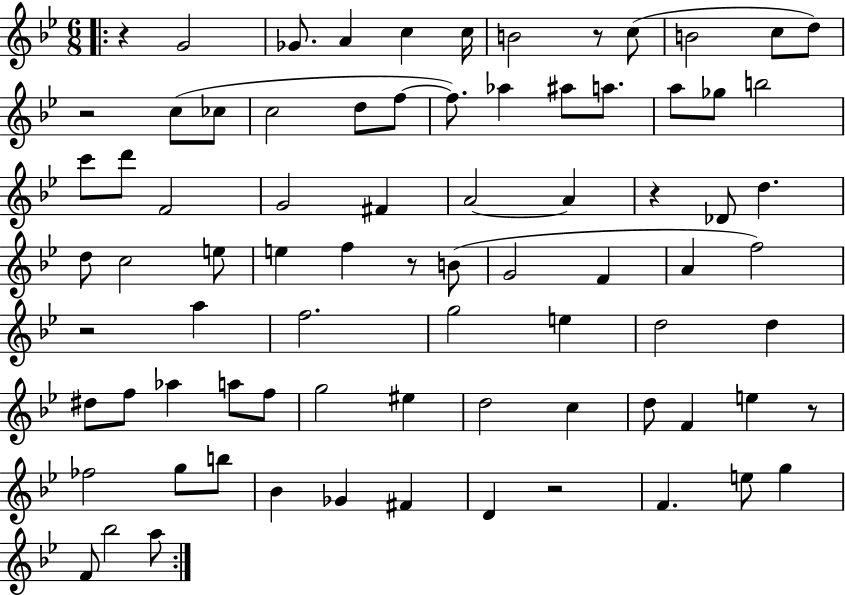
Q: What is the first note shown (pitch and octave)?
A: G4